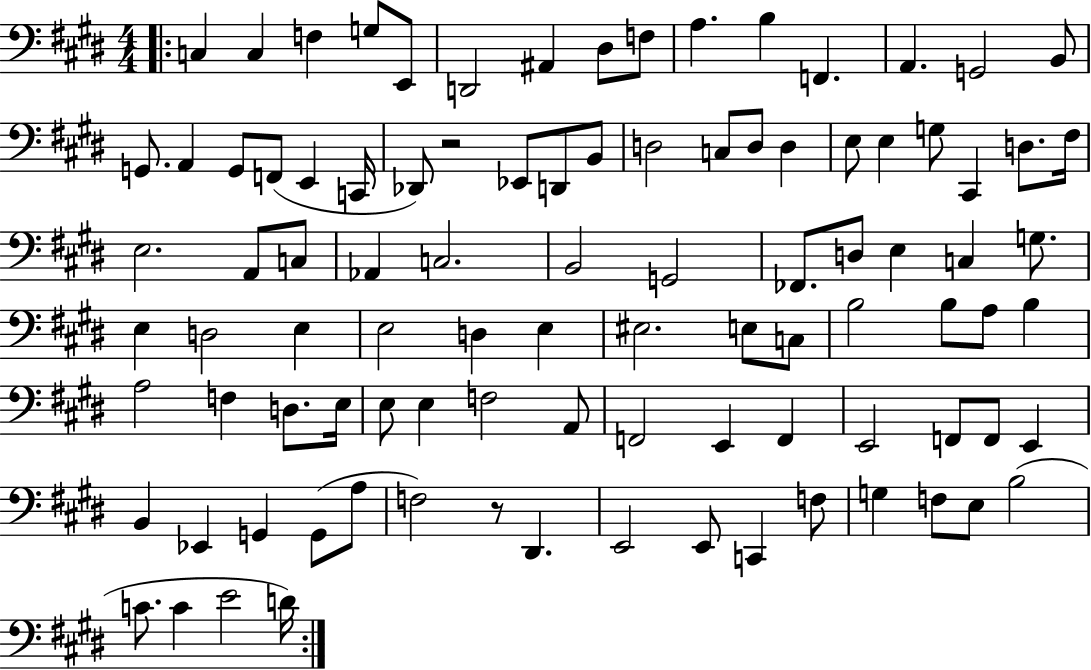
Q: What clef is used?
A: bass